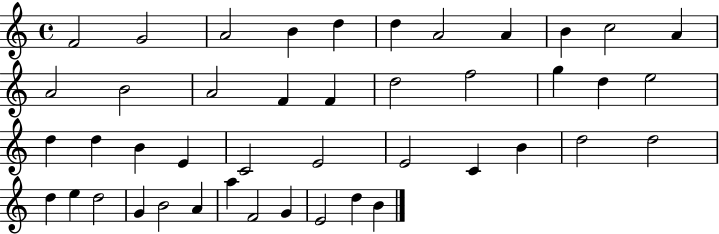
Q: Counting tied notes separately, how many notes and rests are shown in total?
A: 44